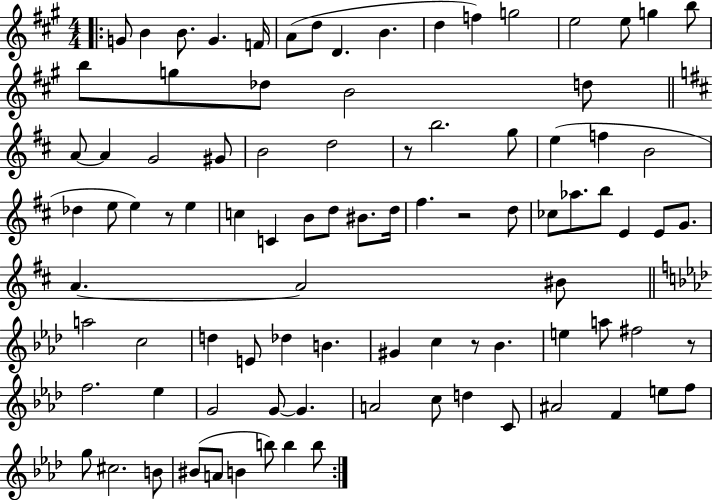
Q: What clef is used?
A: treble